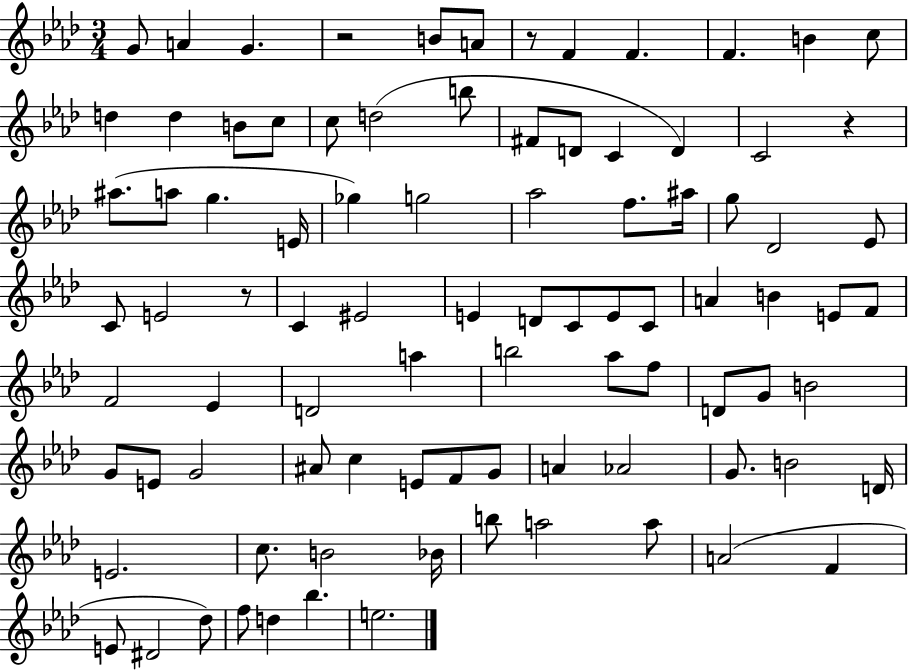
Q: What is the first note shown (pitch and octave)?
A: G4